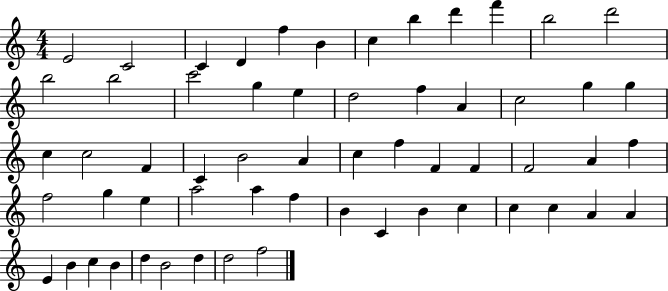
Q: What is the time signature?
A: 4/4